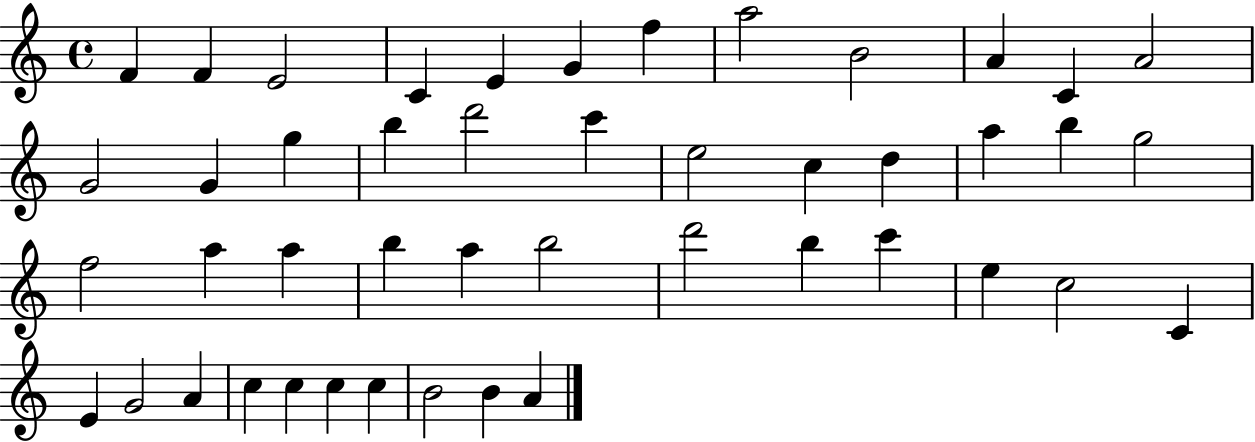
X:1
T:
M:C
L:1/8
K:C
F2 F2 E4 | C2 E2 G2 f2 | a4 B4 | A2 C2 A4 |
G4 G2 g2 | b2 d'4 c'2 | e4 c2 d2 | a2 b2 g4 |
f4 a2 a2 | b2 a2 b4 | d'4 b2 c'2 | e2 c4 C2 |
E2 G4 A2 | c2 c2 c2 c2 | B4 B2 A2 |]